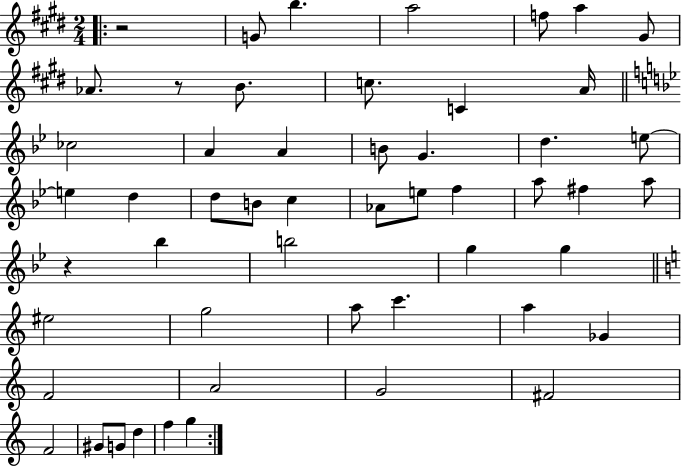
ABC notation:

X:1
T:
M:2/4
L:1/8
K:E
|: z4 | =G b3 | a4 | =f a2 G |
_A3/2 z B3/2 | =c3/2 =C2 A/2 ||
K:Bb
_c4 | A2 A2 | =B G3 | d3 =e- |
=e2 d2 | d =B c2 | _A =e f2 | a ^f2 a |
z2 b2 | =b4 | g2 g2 ||
K:Am
^e4 | g4 | a c'3 | a2 _G2 |
F4 | A4 | G4 | ^F4 |
F4 | ^G =G d2 | f2 g2 :|